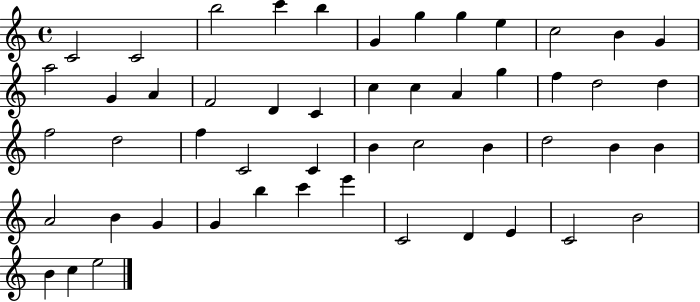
C4/h C4/h B5/h C6/q B5/q G4/q G5/q G5/q E5/q C5/h B4/q G4/q A5/h G4/q A4/q F4/h D4/q C4/q C5/q C5/q A4/q G5/q F5/q D5/h D5/q F5/h D5/h F5/q C4/h C4/q B4/q C5/h B4/q D5/h B4/q B4/q A4/h B4/q G4/q G4/q B5/q C6/q E6/q C4/h D4/q E4/q C4/h B4/h B4/q C5/q E5/h